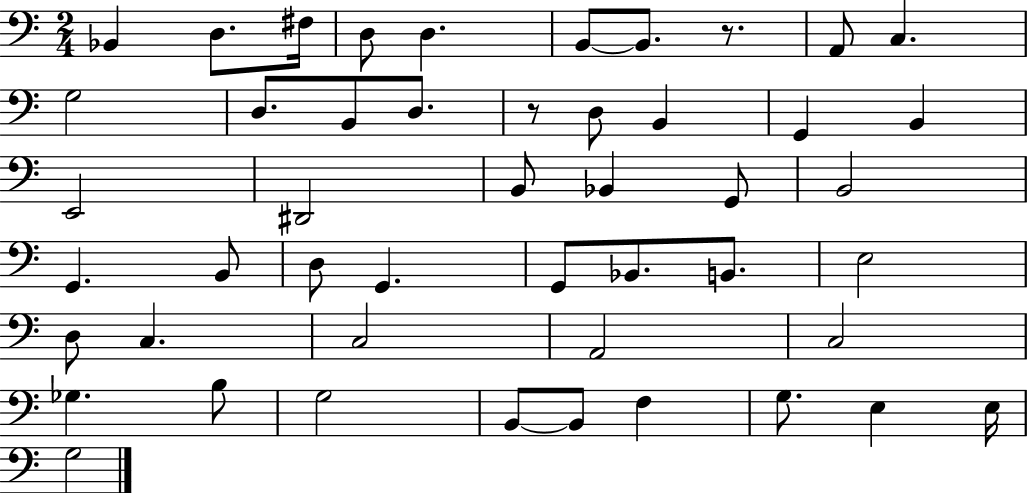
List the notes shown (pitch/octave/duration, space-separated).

Bb2/q D3/e. F#3/s D3/e D3/q. B2/e B2/e. R/e. A2/e C3/q. G3/h D3/e. B2/e D3/e. R/e D3/e B2/q G2/q B2/q E2/h D#2/h B2/e Bb2/q G2/e B2/h G2/q. B2/e D3/e G2/q. G2/e Bb2/e. B2/e. E3/h D3/e C3/q. C3/h A2/h C3/h Gb3/q. B3/e G3/h B2/e B2/e F3/q G3/e. E3/q E3/s G3/h